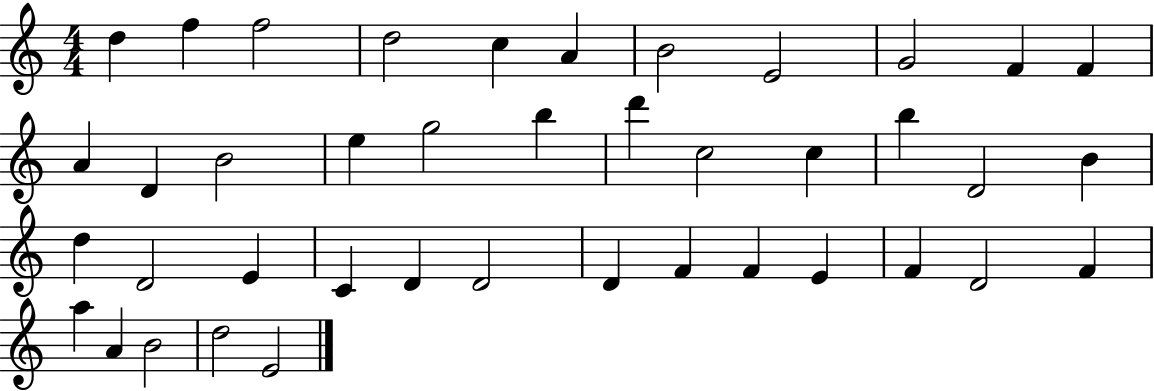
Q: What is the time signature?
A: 4/4